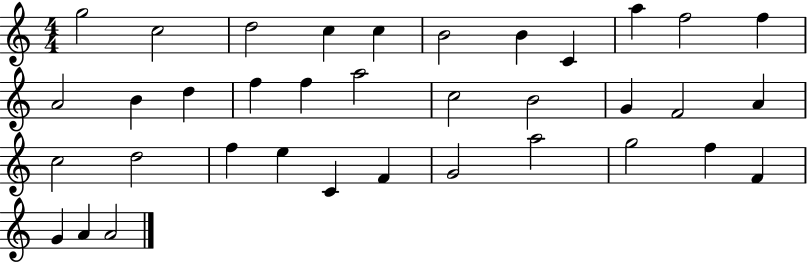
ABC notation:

X:1
T:
M:4/4
L:1/8
K:C
g4 c4 | d4 c2 c2 | B4 B2 C2 | a2 f4 f2 |
A4 B2 d2 | f2 f2 a4 | c4 B4 | G2 F4 A2 |
c4 d4 | f2 e2 C2 F2 | G4 a4 | g4 f2 F2 |
G2 A2 A4 |]